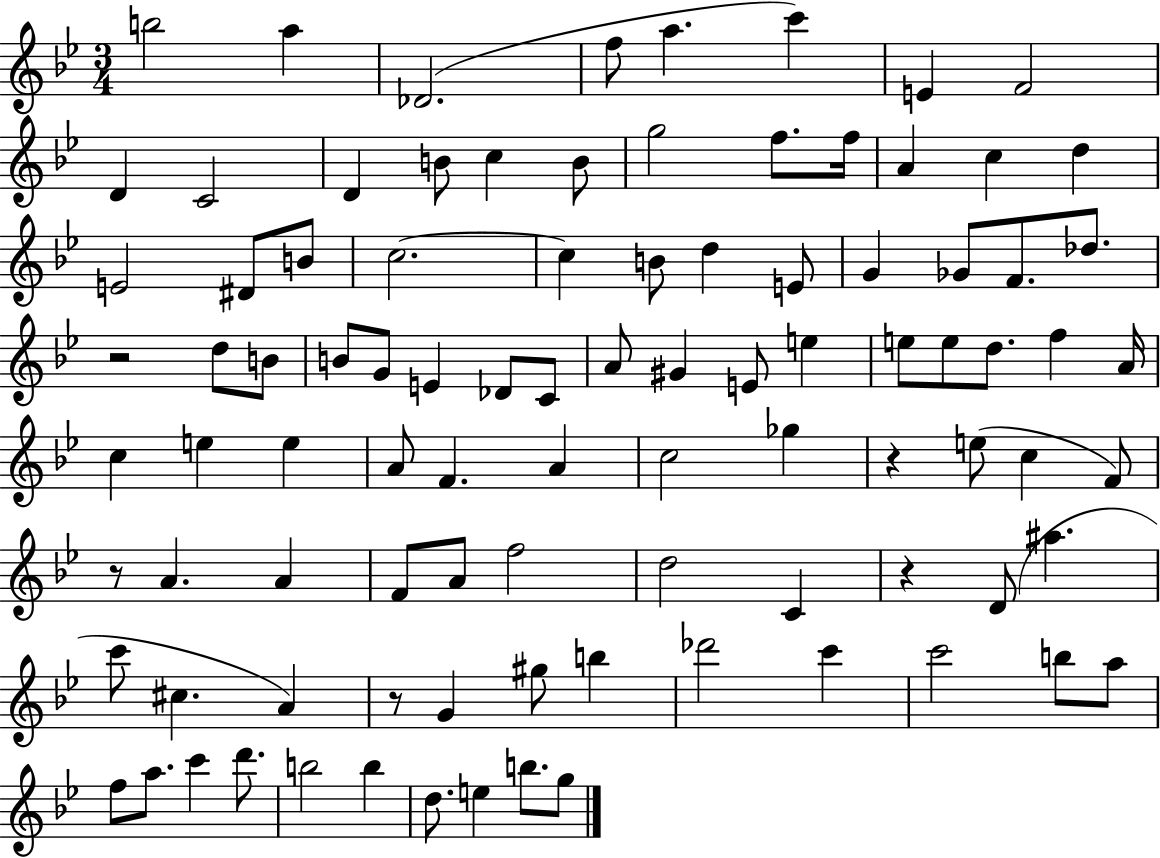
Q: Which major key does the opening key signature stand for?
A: Bb major